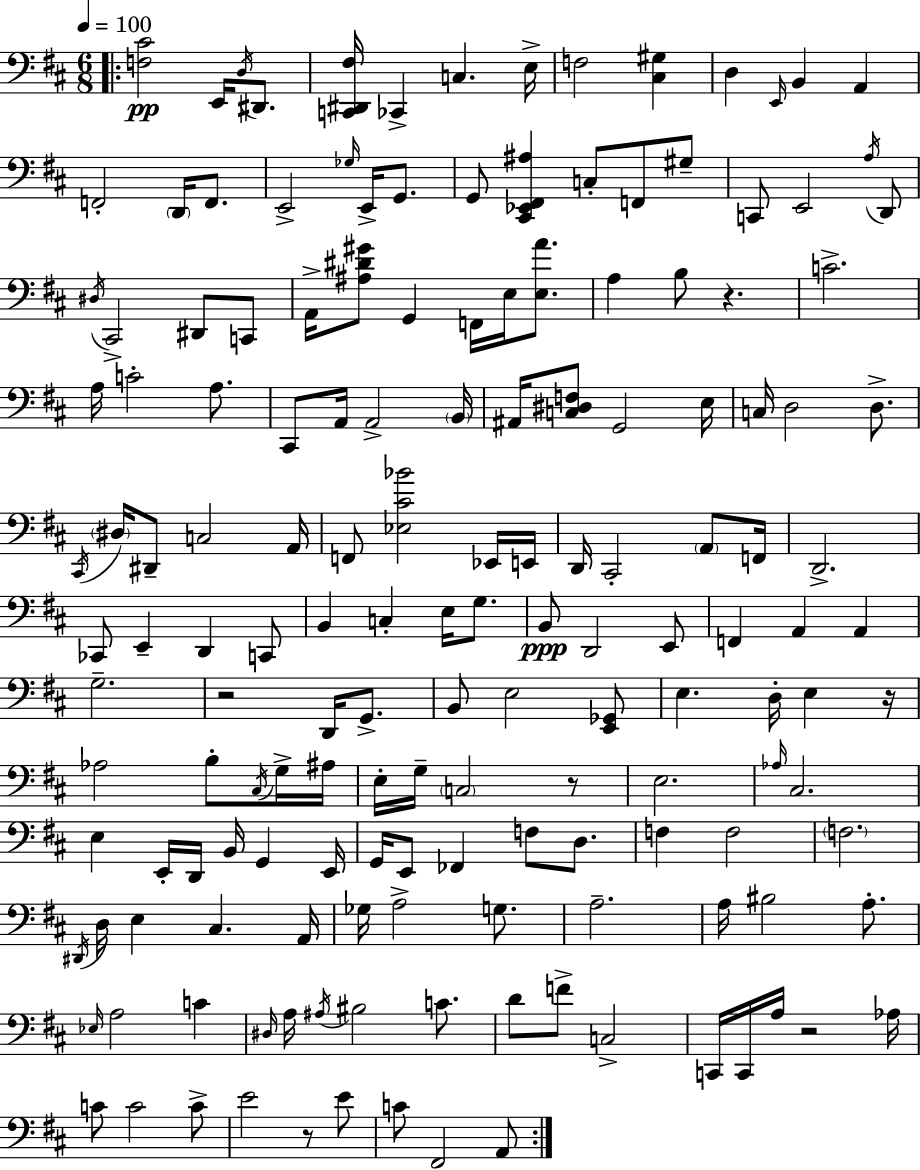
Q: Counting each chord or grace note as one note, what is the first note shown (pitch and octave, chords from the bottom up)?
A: [F3,C#4]